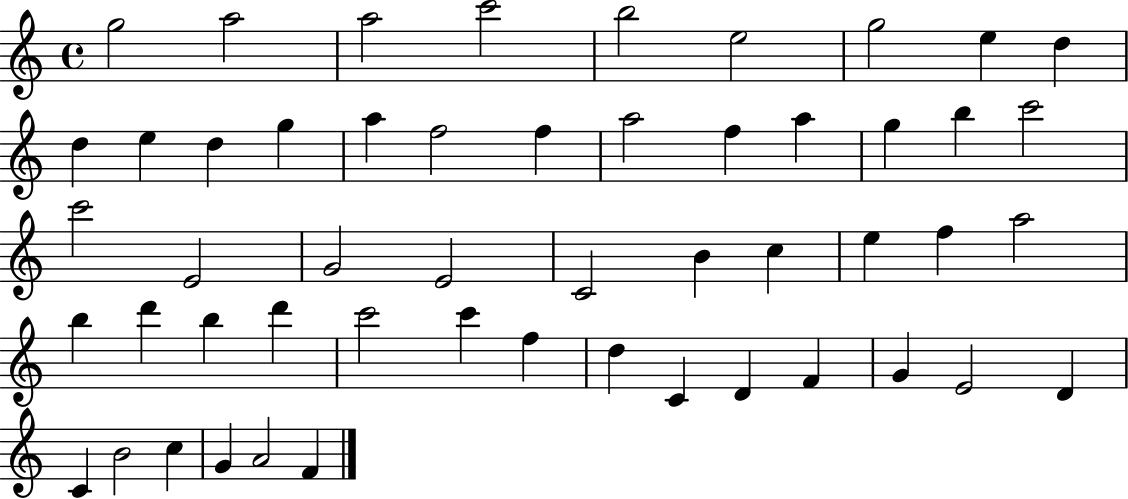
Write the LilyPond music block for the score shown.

{
  \clef treble
  \time 4/4
  \defaultTimeSignature
  \key c \major
  g''2 a''2 | a''2 c'''2 | b''2 e''2 | g''2 e''4 d''4 | \break d''4 e''4 d''4 g''4 | a''4 f''2 f''4 | a''2 f''4 a''4 | g''4 b''4 c'''2 | \break c'''2 e'2 | g'2 e'2 | c'2 b'4 c''4 | e''4 f''4 a''2 | \break b''4 d'''4 b''4 d'''4 | c'''2 c'''4 f''4 | d''4 c'4 d'4 f'4 | g'4 e'2 d'4 | \break c'4 b'2 c''4 | g'4 a'2 f'4 | \bar "|."
}